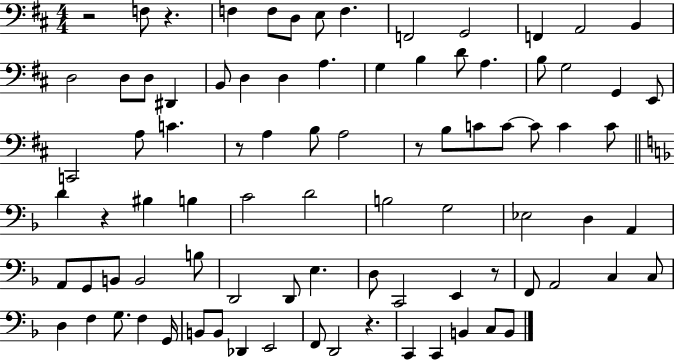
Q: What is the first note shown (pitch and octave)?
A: F3